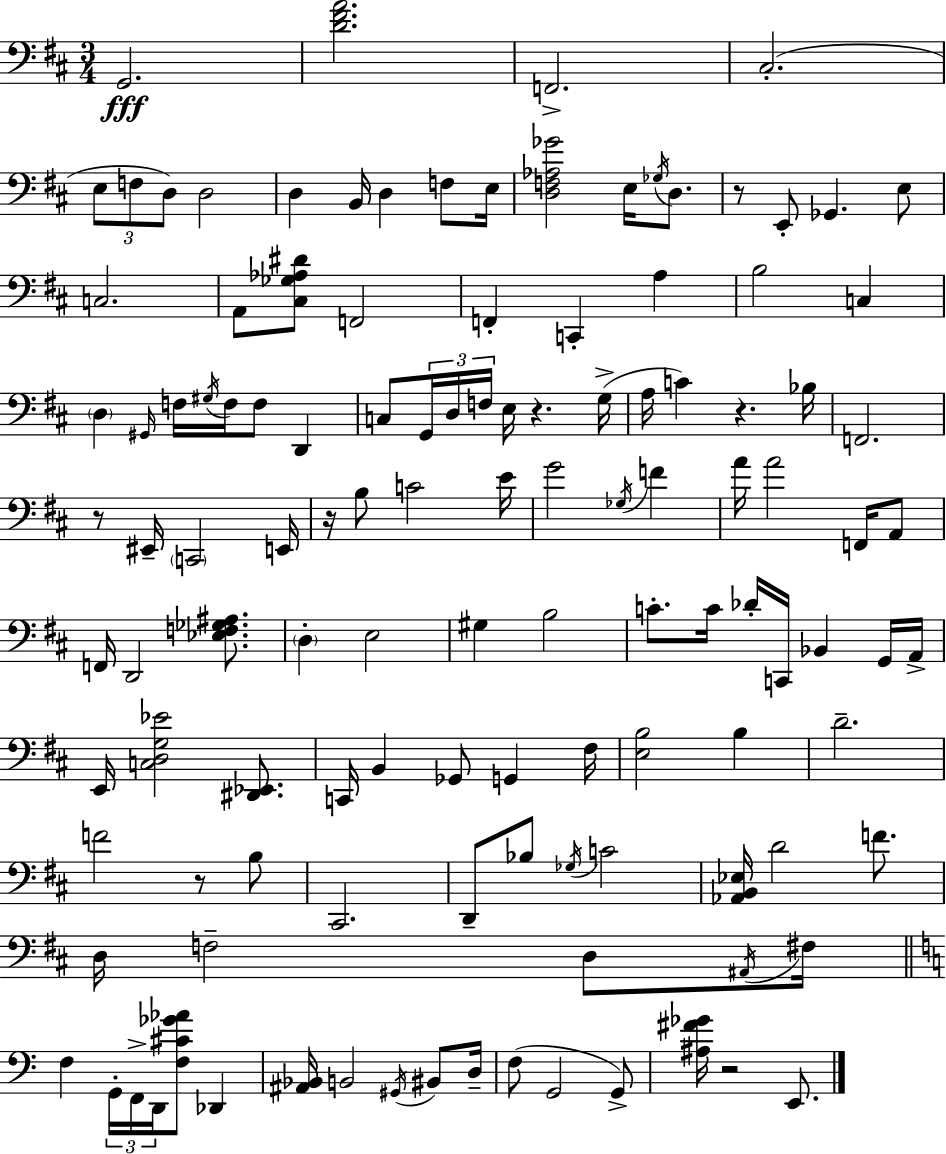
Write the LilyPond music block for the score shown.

{
  \clef bass
  \numericTimeSignature
  \time 3/4
  \key d \major
  g,2.\fff | <d' fis' a'>2. | f,2.-> | cis2.-.( | \break \tuplet 3/2 { e8 f8 d8) } d2 | d4 b,16 d4 f8 e16 | <d f aes ges'>2 e16 \acciaccatura { ges16 } d8. | r8 e,8-. ges,4. e8 | \break c2. | a,8 <cis ges aes dis'>8 f,2 | f,4-. c,4-. a4 | b2 c4 | \break \parenthesize d4 \grace { gis,16 } f16 \acciaccatura { gis16 } f16 f8 d,4 | c8 \tuplet 3/2 { g,16 d16 f16 } e16 r4. g16->( | a16 c'4) r4. bes16 | f,2. | \break r8 eis,16-- \parenthesize c,2 e,16 | r16 b8 c'2 e'16 | g'2 \acciaccatura { ges16 } f'4 | a'16 a'2 f,16 a,8 | \break f,16 d,2 <ees f ges ais>8. | \parenthesize d4-. e2 | gis4 b2 | c'8.-. c'16 des'16-. c,16 bes,4 g,16 a,16-> | \break e,16 <c d g ees'>2 <dis, ees,>8. | c,16 b,4 ges,8 g,4 fis16 | <e b>2 b4 | d'2.-- | \break f'2 r8 b8 | cis,2. | d,8-- bes8 \acciaccatura { ges16 } c'2 | <aes, b, ees>16 d'2 f'8. | \break d16 f2-- d8 \acciaccatura { ais,16 } fis16 | \bar "||" \break \key a \minor f4 \tuplet 3/2 { g,16-. f,16-> d,16 } <f cis' ges' aes'>8 des,4 | <ais, bes,>16 b,2 \acciaccatura { gis,16 } bis,8 d16-- | f8( g,2 g,8->) | <ais fis' ges'>16 r2 e,8. | \break \bar "|."
}